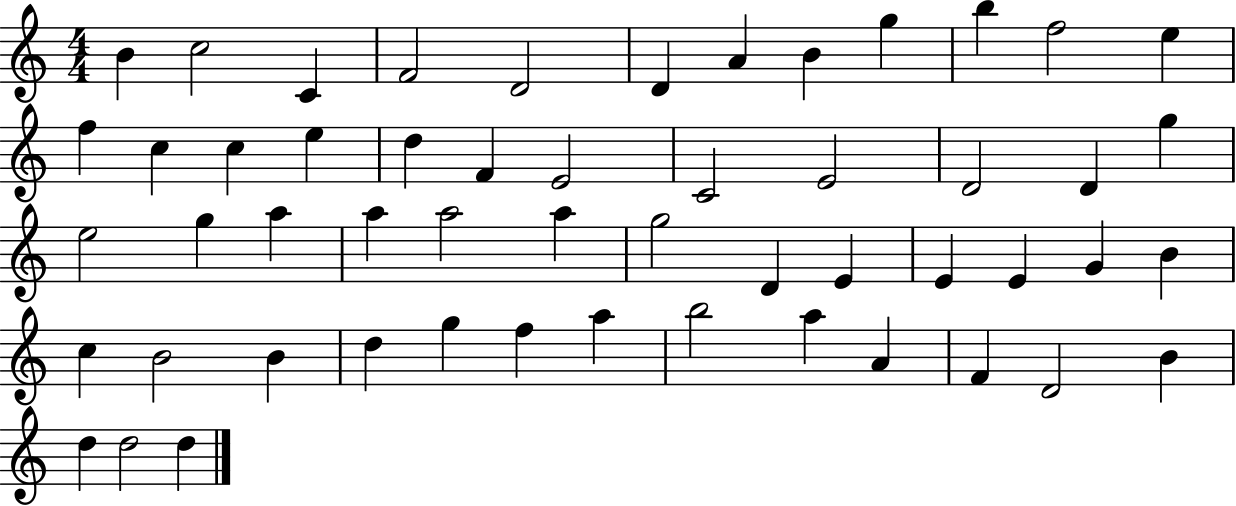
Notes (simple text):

B4/q C5/h C4/q F4/h D4/h D4/q A4/q B4/q G5/q B5/q F5/h E5/q F5/q C5/q C5/q E5/q D5/q F4/q E4/h C4/h E4/h D4/h D4/q G5/q E5/h G5/q A5/q A5/q A5/h A5/q G5/h D4/q E4/q E4/q E4/q G4/q B4/q C5/q B4/h B4/q D5/q G5/q F5/q A5/q B5/h A5/q A4/q F4/q D4/h B4/q D5/q D5/h D5/q